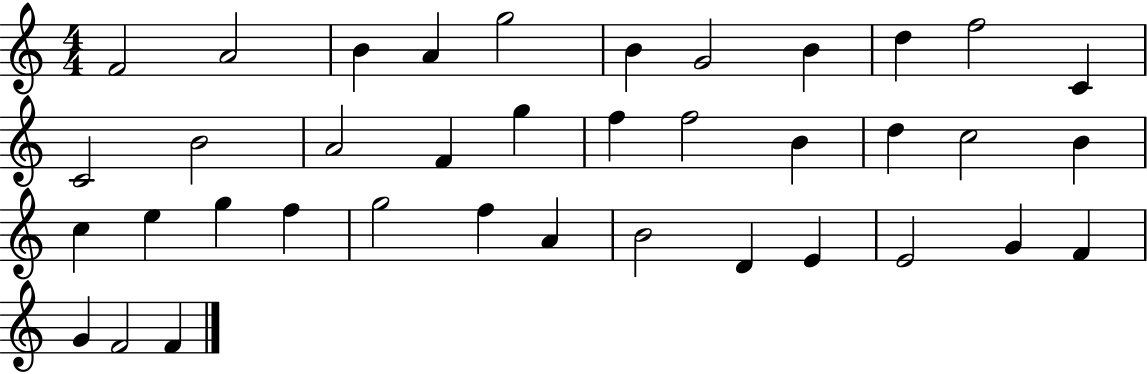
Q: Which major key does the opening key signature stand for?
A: C major